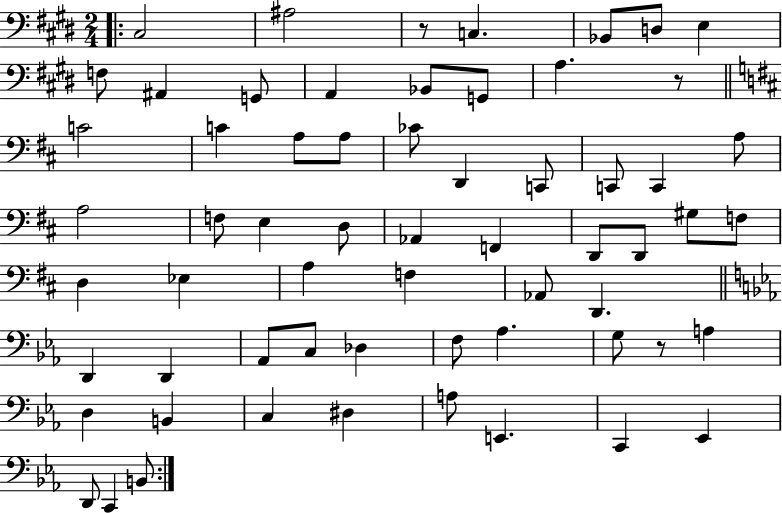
C#3/h A#3/h R/e C3/q. Bb2/e D3/e E3/q F3/e A#2/q G2/e A2/q Bb2/e G2/e A3/q. R/e C4/h C4/q A3/e A3/e Cb4/e D2/q C2/e C2/e C2/q A3/e A3/h F3/e E3/q D3/e Ab2/q F2/q D2/e D2/e G#3/e F3/e D3/q Eb3/q A3/q F3/q Ab2/e D2/q. D2/q D2/q Ab2/e C3/e Db3/q F3/e Ab3/q. G3/e R/e A3/q D3/q B2/q C3/q D#3/q A3/e E2/q. C2/q Eb2/q D2/e C2/q B2/e